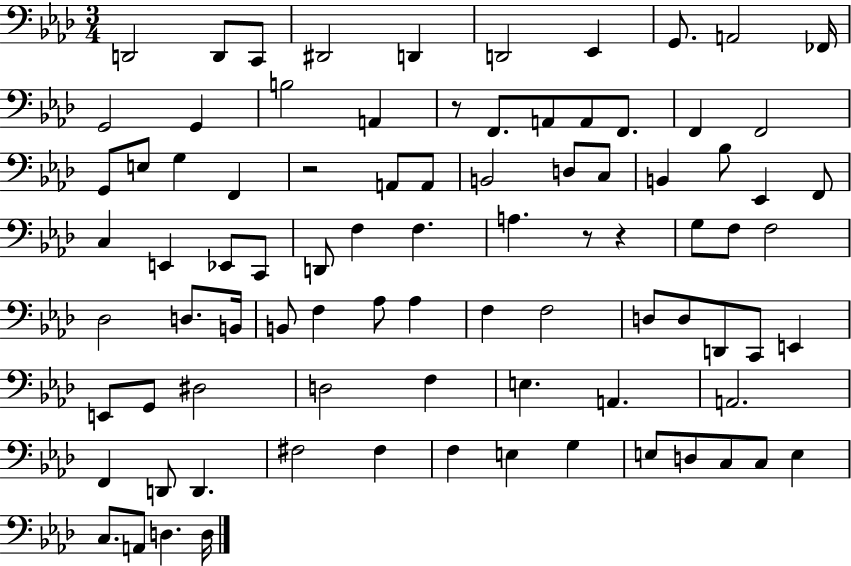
{
  \clef bass
  \numericTimeSignature
  \time 3/4
  \key aes \major
  d,2 d,8 c,8 | dis,2 d,4 | d,2 ees,4 | g,8. a,2 fes,16 | \break g,2 g,4 | b2 a,4 | r8 f,8. a,8 a,8 f,8. | f,4 f,2 | \break g,8 e8 g4 f,4 | r2 a,8 a,8 | b,2 d8 c8 | b,4 bes8 ees,4 f,8 | \break c4 e,4 ees,8 c,8 | d,8 f4 f4. | a4. r8 r4 | g8 f8 f2 | \break des2 d8. b,16 | b,8 f4 aes8 aes4 | f4 f2 | d8 d8 d,8 c,8 e,4 | \break e,8 g,8 dis2 | d2 f4 | e4. a,4. | a,2. | \break f,4 d,8 d,4. | fis2 fis4 | f4 e4 g4 | e8 d8 c8 c8 e4 | \break c8. a,8 d4. d16 | \bar "|."
}